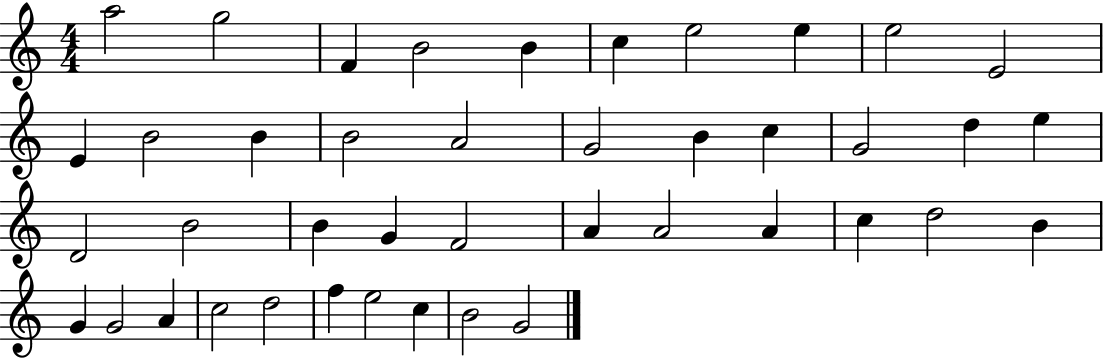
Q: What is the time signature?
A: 4/4